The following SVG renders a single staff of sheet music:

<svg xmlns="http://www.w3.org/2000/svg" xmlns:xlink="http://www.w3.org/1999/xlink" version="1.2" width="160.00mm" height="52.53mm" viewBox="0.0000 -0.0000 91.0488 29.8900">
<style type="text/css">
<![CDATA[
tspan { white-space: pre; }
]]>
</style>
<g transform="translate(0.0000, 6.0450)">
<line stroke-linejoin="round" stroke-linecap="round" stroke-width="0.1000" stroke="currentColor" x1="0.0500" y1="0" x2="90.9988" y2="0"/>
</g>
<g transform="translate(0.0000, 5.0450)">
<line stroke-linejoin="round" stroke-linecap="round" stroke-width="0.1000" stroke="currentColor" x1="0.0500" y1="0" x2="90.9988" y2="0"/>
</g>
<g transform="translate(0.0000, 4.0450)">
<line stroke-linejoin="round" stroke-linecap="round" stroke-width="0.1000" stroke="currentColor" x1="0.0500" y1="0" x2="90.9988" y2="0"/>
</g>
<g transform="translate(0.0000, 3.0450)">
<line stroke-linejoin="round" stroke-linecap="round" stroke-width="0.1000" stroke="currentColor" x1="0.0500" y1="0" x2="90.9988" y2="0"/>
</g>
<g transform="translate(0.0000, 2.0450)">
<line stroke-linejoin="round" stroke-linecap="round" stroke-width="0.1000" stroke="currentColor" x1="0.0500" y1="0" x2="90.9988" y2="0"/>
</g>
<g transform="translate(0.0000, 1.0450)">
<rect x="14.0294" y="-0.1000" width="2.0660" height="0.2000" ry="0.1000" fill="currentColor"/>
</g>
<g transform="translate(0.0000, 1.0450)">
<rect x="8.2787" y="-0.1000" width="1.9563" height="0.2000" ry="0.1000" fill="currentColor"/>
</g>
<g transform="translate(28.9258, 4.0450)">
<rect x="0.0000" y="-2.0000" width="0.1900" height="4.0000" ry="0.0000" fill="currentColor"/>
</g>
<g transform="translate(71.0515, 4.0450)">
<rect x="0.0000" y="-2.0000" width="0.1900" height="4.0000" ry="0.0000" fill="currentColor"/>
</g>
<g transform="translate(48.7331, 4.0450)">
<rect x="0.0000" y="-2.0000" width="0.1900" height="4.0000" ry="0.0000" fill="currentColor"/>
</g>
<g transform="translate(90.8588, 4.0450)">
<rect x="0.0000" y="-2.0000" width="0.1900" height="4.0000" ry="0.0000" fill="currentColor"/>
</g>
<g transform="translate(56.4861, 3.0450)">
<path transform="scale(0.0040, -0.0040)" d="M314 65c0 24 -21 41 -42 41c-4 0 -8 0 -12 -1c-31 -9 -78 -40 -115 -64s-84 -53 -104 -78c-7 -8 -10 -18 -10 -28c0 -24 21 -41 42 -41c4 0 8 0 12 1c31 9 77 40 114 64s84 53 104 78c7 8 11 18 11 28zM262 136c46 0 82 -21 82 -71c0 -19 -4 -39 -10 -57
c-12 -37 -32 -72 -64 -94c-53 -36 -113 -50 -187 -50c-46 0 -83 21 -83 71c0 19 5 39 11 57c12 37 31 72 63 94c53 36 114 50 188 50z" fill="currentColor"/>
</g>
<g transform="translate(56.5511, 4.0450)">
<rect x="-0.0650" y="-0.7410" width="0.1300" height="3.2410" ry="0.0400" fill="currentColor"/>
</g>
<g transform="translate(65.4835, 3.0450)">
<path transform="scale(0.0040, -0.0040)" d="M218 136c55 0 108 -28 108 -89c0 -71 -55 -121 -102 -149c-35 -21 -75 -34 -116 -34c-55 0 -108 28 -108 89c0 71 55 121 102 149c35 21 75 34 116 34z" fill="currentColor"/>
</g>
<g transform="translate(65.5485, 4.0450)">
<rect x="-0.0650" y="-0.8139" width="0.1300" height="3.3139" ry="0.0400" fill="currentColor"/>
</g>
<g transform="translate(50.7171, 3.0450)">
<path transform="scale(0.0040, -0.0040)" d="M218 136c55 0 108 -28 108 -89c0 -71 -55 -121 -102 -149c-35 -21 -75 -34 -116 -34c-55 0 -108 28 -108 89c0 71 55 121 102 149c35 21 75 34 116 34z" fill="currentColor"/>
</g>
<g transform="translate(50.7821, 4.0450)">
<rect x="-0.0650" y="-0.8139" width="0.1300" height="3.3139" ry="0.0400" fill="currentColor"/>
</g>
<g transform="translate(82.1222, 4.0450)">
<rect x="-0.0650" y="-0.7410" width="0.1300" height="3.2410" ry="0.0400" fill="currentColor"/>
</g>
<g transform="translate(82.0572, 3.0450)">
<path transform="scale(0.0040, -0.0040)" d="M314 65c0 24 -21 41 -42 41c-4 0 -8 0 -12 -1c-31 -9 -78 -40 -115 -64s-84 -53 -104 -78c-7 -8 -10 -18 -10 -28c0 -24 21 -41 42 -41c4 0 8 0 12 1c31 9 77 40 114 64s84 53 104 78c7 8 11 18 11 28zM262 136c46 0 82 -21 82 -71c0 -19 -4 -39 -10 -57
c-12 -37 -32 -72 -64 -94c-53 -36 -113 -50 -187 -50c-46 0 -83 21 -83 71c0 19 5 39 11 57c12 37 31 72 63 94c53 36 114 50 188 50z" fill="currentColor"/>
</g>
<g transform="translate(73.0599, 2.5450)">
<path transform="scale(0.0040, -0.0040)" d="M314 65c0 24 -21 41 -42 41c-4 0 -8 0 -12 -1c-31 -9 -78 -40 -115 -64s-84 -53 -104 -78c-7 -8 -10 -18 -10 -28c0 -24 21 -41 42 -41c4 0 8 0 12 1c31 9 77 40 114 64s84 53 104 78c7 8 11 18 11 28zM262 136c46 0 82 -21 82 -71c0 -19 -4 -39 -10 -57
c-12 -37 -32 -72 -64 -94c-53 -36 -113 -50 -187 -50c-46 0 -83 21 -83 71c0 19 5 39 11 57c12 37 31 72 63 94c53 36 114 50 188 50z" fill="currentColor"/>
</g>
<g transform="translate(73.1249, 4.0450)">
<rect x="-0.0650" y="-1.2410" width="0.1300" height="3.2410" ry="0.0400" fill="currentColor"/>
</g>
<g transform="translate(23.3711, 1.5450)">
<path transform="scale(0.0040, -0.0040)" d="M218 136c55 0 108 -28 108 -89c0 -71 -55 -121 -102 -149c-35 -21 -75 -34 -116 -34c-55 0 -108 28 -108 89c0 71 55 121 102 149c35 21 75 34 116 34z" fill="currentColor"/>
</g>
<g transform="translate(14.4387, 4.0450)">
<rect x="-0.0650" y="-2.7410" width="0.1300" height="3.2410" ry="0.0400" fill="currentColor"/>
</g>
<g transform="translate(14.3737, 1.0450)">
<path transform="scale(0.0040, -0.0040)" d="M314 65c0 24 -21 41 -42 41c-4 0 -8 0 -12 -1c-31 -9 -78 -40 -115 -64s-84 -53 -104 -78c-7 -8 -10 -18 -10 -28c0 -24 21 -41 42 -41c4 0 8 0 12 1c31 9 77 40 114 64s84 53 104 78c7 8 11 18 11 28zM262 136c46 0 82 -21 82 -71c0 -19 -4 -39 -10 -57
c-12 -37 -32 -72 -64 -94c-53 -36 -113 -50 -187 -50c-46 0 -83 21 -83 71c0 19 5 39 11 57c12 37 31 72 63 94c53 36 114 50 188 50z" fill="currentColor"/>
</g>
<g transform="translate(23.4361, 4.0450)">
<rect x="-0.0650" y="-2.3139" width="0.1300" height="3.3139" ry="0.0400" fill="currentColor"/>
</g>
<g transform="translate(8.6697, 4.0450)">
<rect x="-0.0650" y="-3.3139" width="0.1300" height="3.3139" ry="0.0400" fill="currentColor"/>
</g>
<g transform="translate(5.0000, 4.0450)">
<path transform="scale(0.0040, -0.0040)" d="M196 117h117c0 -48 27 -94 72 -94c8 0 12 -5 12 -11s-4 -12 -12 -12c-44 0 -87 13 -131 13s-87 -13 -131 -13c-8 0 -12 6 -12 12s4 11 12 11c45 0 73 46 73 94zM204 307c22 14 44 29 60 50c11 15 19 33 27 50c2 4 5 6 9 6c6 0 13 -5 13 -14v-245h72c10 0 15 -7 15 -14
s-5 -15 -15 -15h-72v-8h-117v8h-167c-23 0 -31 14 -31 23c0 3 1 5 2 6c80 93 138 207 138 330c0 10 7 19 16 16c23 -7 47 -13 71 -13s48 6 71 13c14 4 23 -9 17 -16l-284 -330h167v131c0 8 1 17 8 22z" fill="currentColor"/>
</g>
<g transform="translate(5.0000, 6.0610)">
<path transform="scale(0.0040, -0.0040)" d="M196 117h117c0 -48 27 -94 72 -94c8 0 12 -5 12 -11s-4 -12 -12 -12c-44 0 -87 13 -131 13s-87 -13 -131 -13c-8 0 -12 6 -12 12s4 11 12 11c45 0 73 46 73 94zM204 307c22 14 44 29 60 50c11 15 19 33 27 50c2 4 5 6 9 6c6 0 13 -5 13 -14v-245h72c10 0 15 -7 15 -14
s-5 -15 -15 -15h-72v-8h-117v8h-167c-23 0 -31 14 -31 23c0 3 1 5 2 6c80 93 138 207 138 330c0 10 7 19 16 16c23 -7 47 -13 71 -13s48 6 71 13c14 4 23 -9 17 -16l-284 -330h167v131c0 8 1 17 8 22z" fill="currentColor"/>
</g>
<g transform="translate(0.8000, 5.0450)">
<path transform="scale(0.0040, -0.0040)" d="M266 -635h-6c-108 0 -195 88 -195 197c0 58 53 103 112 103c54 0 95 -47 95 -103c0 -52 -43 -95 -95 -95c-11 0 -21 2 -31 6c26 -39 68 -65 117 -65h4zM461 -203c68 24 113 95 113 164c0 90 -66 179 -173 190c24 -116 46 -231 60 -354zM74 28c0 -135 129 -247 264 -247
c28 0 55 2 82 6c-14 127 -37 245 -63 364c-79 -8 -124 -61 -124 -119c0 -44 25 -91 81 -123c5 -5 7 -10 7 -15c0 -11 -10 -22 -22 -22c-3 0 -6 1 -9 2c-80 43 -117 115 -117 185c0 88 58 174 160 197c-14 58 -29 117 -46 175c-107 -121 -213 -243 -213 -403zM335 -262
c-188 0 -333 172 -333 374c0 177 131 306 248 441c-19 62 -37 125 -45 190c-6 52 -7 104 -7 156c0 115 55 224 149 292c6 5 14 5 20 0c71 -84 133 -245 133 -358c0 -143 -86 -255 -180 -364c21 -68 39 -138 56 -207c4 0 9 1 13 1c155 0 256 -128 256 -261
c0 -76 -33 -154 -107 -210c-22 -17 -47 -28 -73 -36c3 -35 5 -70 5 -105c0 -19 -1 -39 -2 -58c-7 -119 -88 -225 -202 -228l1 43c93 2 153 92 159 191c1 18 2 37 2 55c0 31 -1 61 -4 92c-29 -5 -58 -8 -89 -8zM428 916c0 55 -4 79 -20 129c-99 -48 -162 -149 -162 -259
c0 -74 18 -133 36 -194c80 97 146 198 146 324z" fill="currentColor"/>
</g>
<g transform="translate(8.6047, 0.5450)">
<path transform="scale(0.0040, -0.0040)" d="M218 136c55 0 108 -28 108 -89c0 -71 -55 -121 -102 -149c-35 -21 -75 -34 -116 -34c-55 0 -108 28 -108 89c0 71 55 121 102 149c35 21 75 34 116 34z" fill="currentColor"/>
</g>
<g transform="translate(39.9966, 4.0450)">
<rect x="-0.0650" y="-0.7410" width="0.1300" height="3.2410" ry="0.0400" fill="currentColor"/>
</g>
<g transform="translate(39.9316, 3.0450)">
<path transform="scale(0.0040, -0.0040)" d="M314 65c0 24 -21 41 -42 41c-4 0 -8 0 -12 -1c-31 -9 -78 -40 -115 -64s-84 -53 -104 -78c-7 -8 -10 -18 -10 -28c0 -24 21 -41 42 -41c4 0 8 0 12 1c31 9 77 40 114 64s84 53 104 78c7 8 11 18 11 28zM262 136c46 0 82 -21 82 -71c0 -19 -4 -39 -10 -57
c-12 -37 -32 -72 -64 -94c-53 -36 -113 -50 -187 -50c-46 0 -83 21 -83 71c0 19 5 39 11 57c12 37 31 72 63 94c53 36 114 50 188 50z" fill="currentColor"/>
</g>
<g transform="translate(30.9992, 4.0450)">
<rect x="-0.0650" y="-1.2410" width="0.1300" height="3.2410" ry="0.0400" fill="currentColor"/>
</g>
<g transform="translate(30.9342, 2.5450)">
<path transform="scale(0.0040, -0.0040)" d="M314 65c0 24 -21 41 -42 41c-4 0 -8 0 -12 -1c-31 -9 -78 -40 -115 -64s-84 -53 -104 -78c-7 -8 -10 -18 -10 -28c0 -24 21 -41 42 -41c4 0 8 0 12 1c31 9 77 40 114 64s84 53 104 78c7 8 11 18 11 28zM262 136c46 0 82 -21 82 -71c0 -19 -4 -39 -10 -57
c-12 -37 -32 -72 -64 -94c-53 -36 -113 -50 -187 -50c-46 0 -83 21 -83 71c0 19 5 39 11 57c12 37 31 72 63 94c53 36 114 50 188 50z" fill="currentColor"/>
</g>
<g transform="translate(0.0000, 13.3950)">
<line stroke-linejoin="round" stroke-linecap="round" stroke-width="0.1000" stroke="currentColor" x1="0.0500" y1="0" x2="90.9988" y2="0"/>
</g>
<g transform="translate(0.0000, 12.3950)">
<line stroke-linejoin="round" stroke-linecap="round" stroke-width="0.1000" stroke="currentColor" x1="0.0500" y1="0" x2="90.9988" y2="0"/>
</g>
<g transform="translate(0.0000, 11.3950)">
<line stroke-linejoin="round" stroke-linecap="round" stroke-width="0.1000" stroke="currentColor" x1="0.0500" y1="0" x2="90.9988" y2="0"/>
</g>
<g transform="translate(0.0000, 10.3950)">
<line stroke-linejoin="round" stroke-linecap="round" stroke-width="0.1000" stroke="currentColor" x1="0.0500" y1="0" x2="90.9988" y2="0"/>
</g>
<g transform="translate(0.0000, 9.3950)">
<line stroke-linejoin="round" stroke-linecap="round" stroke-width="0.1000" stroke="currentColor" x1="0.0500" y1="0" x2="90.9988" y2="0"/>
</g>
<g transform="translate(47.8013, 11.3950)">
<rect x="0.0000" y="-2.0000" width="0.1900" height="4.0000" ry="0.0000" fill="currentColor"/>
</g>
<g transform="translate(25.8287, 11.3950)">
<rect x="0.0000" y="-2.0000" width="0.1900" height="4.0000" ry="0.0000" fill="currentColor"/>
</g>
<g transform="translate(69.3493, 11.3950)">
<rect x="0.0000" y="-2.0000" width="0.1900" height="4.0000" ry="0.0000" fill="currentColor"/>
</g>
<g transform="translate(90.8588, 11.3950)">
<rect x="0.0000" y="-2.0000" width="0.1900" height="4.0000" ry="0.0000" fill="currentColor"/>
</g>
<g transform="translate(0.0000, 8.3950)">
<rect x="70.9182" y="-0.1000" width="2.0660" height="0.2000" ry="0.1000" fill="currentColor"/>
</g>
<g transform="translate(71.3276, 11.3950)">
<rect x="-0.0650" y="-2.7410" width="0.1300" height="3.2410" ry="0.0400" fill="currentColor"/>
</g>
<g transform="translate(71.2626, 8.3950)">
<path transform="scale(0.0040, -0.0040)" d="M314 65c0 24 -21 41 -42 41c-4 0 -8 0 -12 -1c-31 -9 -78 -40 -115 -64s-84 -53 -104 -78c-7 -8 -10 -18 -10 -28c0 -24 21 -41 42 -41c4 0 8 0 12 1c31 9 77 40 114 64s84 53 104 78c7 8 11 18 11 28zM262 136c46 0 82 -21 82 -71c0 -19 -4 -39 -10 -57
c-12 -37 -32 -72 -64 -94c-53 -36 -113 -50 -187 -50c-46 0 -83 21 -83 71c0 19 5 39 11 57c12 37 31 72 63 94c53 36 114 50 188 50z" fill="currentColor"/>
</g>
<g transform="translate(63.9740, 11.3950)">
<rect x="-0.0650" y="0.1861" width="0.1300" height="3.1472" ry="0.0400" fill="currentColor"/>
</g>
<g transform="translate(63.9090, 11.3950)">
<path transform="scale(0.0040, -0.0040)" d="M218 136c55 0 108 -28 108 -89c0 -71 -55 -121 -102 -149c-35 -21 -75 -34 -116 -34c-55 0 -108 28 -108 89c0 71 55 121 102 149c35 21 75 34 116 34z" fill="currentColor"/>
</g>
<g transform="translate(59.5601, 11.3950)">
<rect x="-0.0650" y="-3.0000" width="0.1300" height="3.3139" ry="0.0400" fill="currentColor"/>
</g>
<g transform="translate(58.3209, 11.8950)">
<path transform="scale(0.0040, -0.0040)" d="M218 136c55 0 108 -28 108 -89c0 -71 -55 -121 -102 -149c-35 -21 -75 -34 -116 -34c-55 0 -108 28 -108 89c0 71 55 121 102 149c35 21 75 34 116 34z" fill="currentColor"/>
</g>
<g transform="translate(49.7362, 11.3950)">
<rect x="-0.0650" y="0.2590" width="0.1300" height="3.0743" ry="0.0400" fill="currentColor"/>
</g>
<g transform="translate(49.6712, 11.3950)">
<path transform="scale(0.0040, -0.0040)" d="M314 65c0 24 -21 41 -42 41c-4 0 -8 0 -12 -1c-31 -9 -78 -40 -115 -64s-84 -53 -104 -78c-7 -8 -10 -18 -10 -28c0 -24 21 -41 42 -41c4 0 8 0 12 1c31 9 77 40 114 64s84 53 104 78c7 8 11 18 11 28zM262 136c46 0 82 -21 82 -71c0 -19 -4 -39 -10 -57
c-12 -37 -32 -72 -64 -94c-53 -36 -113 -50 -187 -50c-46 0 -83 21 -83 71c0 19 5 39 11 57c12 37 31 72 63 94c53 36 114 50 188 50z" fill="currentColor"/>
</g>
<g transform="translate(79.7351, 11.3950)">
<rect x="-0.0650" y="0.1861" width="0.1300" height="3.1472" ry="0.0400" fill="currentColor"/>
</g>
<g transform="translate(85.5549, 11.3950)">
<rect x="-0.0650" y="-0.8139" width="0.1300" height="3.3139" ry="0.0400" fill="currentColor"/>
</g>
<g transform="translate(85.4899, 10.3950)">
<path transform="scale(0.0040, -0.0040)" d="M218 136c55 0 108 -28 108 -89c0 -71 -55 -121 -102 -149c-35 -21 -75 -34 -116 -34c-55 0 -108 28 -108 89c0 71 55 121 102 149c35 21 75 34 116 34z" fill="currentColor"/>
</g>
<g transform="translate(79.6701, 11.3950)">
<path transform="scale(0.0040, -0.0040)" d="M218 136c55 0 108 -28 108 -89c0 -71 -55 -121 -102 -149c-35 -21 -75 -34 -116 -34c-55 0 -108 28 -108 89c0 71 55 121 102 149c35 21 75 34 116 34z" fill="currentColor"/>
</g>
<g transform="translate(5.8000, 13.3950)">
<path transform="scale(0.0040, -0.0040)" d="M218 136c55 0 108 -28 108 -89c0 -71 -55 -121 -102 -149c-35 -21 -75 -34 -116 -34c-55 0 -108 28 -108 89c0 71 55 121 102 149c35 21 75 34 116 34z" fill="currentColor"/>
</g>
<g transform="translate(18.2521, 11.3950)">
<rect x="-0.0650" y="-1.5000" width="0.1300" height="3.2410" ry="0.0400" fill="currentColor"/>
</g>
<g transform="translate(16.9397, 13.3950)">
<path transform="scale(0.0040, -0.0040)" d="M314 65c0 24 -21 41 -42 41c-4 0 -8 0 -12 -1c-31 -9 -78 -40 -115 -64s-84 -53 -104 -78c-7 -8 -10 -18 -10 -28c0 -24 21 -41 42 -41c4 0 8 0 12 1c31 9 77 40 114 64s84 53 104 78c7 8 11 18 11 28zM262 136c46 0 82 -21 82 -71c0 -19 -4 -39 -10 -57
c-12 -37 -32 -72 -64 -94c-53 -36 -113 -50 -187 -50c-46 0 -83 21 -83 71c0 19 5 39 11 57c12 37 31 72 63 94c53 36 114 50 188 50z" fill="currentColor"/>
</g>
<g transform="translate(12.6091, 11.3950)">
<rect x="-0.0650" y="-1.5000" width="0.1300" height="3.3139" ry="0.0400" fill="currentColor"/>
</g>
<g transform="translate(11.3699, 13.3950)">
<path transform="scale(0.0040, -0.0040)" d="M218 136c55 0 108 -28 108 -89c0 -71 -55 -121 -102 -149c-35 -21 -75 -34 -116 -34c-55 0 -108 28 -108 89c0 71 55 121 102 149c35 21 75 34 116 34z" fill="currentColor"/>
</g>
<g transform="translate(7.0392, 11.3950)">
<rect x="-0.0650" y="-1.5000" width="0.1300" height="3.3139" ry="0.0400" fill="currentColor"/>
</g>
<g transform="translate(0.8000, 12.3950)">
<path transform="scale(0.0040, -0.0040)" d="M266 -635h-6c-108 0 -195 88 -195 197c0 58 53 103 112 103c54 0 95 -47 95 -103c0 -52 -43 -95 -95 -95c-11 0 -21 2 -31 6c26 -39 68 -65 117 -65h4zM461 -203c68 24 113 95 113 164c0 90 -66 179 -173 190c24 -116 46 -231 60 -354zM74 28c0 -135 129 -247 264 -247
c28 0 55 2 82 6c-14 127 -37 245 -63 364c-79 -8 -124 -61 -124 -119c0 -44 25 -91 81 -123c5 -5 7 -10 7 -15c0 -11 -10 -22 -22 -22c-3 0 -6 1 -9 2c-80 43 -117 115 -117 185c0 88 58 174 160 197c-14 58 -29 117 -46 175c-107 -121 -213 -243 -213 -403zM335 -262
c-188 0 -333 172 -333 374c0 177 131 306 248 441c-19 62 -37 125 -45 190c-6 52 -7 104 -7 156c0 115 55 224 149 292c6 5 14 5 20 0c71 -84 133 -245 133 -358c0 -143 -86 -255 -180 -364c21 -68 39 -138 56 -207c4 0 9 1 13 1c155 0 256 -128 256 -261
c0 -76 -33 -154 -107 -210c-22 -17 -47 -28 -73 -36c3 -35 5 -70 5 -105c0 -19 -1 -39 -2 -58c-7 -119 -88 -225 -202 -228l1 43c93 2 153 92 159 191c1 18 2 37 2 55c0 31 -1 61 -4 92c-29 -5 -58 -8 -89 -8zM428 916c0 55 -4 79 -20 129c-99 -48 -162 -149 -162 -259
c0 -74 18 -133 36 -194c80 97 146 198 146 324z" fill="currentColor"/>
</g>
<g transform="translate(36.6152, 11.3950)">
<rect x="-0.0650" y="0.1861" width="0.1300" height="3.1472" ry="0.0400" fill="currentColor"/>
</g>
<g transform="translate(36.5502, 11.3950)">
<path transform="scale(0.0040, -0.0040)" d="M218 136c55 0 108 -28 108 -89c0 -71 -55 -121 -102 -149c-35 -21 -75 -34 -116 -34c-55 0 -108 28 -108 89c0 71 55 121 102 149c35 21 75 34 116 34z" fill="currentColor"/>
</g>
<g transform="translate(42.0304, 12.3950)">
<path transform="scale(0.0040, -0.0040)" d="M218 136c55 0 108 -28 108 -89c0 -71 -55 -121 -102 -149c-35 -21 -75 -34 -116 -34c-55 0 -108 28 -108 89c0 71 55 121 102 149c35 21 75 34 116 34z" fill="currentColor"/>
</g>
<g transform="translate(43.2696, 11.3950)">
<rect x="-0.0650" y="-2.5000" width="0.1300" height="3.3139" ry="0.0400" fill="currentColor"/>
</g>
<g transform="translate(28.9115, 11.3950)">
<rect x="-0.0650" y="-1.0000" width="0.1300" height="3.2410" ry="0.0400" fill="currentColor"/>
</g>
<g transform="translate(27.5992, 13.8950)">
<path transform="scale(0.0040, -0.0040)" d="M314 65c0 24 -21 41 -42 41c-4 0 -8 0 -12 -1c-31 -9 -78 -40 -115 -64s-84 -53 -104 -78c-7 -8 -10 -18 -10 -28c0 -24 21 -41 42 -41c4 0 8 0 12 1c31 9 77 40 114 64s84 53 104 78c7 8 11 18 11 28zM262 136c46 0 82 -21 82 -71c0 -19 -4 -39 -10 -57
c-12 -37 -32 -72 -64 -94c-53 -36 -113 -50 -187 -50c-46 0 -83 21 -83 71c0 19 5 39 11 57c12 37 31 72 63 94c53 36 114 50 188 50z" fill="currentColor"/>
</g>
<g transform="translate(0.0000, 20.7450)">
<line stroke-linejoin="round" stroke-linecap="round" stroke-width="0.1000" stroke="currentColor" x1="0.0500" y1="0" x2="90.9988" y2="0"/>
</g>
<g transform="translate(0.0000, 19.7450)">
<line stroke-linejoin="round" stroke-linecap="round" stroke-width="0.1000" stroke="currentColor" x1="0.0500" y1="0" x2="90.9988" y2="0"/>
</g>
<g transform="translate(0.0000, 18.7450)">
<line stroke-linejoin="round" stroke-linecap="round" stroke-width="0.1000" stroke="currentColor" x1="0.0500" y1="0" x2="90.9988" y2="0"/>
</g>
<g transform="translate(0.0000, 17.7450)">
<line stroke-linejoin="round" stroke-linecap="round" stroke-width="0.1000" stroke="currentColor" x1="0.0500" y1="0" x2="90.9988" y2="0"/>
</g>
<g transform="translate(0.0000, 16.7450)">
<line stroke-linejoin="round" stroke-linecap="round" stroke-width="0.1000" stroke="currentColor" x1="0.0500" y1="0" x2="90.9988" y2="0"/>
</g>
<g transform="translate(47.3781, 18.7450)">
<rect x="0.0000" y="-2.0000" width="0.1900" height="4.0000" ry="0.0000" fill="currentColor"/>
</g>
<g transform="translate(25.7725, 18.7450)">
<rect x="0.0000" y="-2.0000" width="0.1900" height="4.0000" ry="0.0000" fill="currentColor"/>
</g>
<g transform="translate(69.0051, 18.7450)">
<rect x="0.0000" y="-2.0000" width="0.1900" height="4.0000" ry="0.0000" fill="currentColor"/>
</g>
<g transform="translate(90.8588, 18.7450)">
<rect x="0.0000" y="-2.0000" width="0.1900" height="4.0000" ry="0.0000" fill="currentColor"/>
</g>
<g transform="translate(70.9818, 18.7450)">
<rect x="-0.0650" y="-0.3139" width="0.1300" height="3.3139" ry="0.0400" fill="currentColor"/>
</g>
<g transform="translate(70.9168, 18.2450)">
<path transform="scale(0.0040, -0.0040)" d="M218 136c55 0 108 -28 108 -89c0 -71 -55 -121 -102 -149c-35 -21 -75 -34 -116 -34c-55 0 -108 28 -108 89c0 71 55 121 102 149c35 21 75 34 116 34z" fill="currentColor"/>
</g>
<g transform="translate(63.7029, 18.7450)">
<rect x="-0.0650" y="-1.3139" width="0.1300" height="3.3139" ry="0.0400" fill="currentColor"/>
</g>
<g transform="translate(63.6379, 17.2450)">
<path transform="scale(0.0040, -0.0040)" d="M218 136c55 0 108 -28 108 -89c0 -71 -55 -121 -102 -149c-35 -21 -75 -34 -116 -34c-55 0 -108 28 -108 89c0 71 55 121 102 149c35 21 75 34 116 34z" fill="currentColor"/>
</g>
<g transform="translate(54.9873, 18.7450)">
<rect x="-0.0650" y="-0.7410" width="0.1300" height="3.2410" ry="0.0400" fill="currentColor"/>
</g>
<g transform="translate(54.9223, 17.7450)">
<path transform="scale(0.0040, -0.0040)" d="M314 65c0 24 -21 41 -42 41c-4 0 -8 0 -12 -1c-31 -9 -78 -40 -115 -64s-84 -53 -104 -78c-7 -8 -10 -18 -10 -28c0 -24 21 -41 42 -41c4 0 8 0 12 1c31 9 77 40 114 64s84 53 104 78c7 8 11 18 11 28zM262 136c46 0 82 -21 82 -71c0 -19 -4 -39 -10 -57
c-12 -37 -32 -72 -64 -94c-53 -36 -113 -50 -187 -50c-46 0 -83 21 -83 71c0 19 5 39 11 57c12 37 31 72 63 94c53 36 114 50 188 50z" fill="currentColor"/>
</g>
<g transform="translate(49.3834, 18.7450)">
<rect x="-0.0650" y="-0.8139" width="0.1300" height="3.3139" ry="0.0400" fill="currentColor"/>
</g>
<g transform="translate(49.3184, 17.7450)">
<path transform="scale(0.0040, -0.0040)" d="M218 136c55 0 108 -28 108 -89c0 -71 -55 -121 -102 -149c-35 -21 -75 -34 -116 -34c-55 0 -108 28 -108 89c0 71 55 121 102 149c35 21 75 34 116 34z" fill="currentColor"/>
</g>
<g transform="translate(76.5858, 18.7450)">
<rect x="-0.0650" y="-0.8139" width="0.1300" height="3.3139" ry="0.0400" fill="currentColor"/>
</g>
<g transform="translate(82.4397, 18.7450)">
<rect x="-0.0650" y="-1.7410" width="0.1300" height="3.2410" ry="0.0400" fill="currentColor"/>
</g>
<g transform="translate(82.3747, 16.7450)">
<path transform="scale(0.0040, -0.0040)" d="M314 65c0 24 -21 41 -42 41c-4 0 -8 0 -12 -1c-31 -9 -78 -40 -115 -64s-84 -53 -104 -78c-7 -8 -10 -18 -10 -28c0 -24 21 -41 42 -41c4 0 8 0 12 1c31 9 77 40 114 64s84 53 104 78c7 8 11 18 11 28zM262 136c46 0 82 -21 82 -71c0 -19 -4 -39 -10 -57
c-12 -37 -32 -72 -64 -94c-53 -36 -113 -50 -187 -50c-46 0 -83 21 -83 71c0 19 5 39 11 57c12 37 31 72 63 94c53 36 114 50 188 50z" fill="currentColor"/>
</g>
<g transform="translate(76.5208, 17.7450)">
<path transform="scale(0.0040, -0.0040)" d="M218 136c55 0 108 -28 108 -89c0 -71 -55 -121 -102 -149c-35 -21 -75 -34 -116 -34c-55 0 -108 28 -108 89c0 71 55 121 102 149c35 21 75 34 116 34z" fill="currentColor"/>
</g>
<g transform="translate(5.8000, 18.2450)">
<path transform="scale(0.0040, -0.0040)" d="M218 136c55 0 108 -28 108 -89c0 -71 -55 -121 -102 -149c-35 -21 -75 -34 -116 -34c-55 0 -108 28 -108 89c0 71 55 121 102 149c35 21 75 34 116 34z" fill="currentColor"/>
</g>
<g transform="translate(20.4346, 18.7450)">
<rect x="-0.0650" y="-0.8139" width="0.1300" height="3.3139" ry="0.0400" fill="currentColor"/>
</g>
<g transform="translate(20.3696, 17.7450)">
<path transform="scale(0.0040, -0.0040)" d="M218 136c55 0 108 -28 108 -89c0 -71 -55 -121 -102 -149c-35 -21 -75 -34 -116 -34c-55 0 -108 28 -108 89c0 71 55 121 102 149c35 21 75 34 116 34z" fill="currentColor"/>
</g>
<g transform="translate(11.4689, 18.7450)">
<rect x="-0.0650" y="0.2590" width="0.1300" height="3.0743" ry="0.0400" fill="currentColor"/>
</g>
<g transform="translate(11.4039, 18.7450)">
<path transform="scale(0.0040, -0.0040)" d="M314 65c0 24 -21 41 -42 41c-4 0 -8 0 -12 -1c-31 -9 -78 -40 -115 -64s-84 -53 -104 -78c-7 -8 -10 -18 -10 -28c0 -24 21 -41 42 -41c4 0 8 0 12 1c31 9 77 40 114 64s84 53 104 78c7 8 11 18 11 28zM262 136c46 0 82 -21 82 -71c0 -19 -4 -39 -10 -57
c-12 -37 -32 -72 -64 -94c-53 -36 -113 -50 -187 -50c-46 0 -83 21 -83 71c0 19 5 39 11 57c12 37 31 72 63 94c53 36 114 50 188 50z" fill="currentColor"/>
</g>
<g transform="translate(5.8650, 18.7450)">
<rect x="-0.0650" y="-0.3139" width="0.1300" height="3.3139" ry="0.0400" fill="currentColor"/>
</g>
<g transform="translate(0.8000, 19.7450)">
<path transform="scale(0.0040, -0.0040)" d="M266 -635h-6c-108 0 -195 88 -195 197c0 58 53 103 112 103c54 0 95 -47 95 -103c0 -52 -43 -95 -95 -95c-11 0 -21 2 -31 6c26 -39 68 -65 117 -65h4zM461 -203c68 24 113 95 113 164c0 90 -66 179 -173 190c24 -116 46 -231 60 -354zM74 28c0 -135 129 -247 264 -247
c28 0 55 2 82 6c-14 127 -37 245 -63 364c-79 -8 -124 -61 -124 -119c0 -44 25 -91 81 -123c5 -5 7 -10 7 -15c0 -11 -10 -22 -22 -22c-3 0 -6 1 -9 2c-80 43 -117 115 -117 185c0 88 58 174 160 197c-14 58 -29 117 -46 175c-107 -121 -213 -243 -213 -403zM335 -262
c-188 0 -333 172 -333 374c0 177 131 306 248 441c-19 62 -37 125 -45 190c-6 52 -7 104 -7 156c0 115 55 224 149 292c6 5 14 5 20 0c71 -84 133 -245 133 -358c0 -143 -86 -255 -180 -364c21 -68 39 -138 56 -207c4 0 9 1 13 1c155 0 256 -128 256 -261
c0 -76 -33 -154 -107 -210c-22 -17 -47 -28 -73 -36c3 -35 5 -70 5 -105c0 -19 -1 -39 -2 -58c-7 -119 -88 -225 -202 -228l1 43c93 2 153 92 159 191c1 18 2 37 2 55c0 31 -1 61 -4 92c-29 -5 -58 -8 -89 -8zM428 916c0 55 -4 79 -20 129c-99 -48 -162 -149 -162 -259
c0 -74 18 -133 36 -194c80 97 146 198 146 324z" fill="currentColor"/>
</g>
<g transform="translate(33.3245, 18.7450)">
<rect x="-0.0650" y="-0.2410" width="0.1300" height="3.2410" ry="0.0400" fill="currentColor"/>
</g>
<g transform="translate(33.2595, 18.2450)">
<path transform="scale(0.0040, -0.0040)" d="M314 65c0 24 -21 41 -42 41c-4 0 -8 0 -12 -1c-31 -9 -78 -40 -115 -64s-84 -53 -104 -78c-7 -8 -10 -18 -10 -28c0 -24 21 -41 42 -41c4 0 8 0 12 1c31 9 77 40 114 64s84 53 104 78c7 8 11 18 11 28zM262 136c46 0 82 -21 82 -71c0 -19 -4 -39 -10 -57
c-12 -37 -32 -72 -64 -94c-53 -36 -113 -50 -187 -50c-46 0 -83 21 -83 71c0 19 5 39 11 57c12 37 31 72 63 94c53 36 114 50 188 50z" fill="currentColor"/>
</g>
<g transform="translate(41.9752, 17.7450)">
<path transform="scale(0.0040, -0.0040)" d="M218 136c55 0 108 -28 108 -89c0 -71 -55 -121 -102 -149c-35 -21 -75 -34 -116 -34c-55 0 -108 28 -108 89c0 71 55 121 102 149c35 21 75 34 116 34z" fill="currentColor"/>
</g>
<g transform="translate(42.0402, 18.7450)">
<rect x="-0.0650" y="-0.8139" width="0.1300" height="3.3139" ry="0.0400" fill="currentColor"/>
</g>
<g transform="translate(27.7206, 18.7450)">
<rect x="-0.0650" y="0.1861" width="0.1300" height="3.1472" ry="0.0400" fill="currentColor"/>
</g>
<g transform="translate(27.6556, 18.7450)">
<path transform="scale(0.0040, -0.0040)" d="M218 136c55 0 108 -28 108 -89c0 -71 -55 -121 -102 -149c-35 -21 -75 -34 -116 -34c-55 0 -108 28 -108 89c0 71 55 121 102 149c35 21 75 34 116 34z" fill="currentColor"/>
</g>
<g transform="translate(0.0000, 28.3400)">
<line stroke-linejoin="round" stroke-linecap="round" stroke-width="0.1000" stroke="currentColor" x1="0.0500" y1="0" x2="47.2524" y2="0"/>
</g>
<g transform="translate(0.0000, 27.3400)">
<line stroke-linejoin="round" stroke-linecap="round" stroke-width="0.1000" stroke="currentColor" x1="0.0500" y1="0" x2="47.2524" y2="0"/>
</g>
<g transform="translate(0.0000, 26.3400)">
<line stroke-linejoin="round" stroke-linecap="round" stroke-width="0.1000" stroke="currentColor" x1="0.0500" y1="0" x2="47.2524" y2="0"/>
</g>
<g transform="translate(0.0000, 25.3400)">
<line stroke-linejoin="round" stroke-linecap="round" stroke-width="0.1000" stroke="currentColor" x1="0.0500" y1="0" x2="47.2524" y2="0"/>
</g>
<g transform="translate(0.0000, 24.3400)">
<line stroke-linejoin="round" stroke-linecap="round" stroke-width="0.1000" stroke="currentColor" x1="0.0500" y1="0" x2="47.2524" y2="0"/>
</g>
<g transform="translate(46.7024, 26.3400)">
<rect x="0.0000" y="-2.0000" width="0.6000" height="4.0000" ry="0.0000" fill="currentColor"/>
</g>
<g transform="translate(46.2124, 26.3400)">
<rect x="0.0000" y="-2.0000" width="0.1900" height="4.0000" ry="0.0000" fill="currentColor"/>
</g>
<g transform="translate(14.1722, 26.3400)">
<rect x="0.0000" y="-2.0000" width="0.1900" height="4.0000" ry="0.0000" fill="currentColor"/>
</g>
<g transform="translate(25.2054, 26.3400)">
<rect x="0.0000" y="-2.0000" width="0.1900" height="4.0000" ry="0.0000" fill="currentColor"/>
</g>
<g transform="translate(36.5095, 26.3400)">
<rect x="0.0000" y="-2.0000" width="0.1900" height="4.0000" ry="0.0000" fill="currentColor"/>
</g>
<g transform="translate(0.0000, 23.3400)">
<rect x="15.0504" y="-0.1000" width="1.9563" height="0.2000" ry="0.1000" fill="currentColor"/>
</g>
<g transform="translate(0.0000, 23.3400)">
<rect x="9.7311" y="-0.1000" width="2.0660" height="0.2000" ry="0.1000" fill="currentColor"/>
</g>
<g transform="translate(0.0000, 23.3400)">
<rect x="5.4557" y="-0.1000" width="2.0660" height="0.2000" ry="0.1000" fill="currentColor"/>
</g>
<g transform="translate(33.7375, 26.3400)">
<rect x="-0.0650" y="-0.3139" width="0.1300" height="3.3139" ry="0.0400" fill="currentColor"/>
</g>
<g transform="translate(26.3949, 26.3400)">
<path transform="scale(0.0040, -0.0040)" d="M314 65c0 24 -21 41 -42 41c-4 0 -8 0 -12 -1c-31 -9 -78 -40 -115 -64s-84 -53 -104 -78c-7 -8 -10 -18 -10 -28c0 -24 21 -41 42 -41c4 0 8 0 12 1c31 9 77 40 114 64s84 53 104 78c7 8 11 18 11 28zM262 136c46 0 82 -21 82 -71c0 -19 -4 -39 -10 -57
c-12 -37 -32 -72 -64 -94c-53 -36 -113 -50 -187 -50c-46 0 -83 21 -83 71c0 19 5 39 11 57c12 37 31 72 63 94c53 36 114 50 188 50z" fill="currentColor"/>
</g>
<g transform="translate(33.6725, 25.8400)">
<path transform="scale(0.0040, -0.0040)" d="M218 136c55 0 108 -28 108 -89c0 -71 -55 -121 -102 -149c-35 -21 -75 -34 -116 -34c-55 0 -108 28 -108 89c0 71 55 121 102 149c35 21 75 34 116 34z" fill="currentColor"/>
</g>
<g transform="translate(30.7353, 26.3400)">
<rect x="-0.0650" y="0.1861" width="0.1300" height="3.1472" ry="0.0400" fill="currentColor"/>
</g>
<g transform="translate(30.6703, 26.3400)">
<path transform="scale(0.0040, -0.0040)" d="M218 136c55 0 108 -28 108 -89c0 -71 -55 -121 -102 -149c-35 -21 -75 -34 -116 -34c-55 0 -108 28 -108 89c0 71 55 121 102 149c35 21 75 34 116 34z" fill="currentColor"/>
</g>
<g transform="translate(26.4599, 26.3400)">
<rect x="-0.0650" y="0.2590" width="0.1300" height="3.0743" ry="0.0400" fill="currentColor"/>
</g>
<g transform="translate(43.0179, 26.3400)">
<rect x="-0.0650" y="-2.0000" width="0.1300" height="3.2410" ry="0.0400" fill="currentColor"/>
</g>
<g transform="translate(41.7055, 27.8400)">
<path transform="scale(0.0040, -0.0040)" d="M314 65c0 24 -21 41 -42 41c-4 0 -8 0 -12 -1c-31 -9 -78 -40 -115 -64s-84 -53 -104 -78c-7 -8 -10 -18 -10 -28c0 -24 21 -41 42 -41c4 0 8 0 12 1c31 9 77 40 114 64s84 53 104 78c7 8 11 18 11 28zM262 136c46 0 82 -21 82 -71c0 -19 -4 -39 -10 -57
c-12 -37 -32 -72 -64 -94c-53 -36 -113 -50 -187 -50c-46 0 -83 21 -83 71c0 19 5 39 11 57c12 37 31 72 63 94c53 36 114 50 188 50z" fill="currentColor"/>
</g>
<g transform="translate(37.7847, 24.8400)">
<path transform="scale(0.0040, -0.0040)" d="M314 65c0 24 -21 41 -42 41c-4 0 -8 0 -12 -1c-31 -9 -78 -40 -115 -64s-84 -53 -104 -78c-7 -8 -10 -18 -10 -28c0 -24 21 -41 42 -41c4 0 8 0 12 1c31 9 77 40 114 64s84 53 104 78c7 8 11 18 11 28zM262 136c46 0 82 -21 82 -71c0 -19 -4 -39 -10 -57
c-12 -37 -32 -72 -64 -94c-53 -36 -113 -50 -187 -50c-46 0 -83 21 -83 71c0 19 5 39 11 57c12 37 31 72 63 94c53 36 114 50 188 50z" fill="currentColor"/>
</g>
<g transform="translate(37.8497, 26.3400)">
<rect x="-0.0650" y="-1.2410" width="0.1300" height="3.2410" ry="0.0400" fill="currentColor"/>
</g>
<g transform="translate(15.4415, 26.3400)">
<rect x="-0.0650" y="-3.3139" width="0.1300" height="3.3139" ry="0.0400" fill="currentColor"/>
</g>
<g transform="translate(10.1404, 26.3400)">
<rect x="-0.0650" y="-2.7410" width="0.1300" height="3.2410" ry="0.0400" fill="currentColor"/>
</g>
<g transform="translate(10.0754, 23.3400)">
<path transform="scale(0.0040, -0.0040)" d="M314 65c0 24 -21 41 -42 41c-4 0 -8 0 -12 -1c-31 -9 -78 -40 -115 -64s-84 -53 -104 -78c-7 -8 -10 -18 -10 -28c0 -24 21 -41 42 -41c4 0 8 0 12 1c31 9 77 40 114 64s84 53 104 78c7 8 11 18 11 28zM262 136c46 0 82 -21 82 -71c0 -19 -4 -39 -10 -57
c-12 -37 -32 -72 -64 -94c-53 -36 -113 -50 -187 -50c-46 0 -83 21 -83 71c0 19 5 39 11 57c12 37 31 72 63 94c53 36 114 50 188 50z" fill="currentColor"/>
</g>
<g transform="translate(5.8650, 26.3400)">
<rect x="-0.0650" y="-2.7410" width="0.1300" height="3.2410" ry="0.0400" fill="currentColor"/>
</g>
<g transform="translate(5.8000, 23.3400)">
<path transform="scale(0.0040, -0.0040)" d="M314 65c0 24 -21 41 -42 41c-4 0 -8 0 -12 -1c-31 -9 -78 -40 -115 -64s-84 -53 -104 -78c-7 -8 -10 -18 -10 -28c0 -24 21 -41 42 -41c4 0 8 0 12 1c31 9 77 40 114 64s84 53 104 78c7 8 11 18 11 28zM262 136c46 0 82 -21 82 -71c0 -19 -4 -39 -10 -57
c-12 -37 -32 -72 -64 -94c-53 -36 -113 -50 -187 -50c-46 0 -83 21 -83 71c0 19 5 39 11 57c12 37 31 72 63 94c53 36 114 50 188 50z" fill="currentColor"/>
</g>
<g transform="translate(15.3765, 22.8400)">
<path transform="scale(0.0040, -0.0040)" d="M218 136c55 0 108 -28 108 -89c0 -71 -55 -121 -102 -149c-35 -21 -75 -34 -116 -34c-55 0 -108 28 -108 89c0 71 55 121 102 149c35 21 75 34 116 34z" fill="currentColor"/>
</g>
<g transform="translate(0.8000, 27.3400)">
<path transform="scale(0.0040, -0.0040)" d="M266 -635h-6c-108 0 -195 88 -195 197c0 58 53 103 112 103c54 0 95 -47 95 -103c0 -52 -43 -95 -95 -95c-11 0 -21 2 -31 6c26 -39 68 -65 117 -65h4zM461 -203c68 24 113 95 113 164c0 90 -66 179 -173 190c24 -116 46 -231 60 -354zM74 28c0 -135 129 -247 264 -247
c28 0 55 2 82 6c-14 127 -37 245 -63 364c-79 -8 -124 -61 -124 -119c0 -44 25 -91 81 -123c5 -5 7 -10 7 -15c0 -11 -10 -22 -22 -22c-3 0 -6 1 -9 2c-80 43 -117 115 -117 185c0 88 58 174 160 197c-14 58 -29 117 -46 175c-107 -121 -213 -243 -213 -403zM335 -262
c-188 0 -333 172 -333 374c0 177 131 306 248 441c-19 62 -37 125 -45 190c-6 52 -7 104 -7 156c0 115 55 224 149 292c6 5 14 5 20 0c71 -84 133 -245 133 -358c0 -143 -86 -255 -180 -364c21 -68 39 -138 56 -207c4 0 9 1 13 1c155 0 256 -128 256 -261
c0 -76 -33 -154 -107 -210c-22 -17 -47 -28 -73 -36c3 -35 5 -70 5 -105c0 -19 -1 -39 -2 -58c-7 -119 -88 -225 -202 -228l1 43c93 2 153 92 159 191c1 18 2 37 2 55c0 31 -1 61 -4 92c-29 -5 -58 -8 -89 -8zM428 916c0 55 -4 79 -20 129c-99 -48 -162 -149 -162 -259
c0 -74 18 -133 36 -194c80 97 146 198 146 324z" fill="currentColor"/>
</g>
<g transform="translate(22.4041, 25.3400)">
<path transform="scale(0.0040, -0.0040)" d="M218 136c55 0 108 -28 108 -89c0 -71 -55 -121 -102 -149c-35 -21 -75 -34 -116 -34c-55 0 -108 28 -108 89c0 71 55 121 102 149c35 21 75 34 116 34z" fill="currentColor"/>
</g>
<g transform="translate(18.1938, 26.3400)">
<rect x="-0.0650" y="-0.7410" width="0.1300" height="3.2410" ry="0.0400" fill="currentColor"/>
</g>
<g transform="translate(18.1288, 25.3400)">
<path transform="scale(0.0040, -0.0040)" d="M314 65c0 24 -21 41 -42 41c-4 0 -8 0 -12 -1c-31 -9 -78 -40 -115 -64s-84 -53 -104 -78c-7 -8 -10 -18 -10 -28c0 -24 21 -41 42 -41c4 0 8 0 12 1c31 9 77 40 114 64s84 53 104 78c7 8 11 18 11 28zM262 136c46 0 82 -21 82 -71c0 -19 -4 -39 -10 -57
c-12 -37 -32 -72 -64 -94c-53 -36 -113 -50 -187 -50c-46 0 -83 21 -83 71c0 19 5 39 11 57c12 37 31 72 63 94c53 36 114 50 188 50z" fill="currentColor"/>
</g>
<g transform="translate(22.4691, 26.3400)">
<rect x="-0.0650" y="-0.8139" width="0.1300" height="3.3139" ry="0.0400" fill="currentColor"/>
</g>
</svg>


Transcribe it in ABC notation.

X:1
T:
M:4/4
L:1/8
K:C
b2 a4 g2 | e4 d4 | d2 d4 d2 | e4 d4 |
E2 E2 E4 | D4 B2 G2 | B4 A2 B2 | a4 B2 d2 |
c2 B4 d2 | B2 c4 d2 | d2 d4 e2 | c2 d2 f4 |
a4 a4 | b2 d4 d2 | B4 B2 c2 | e4 F4 |]